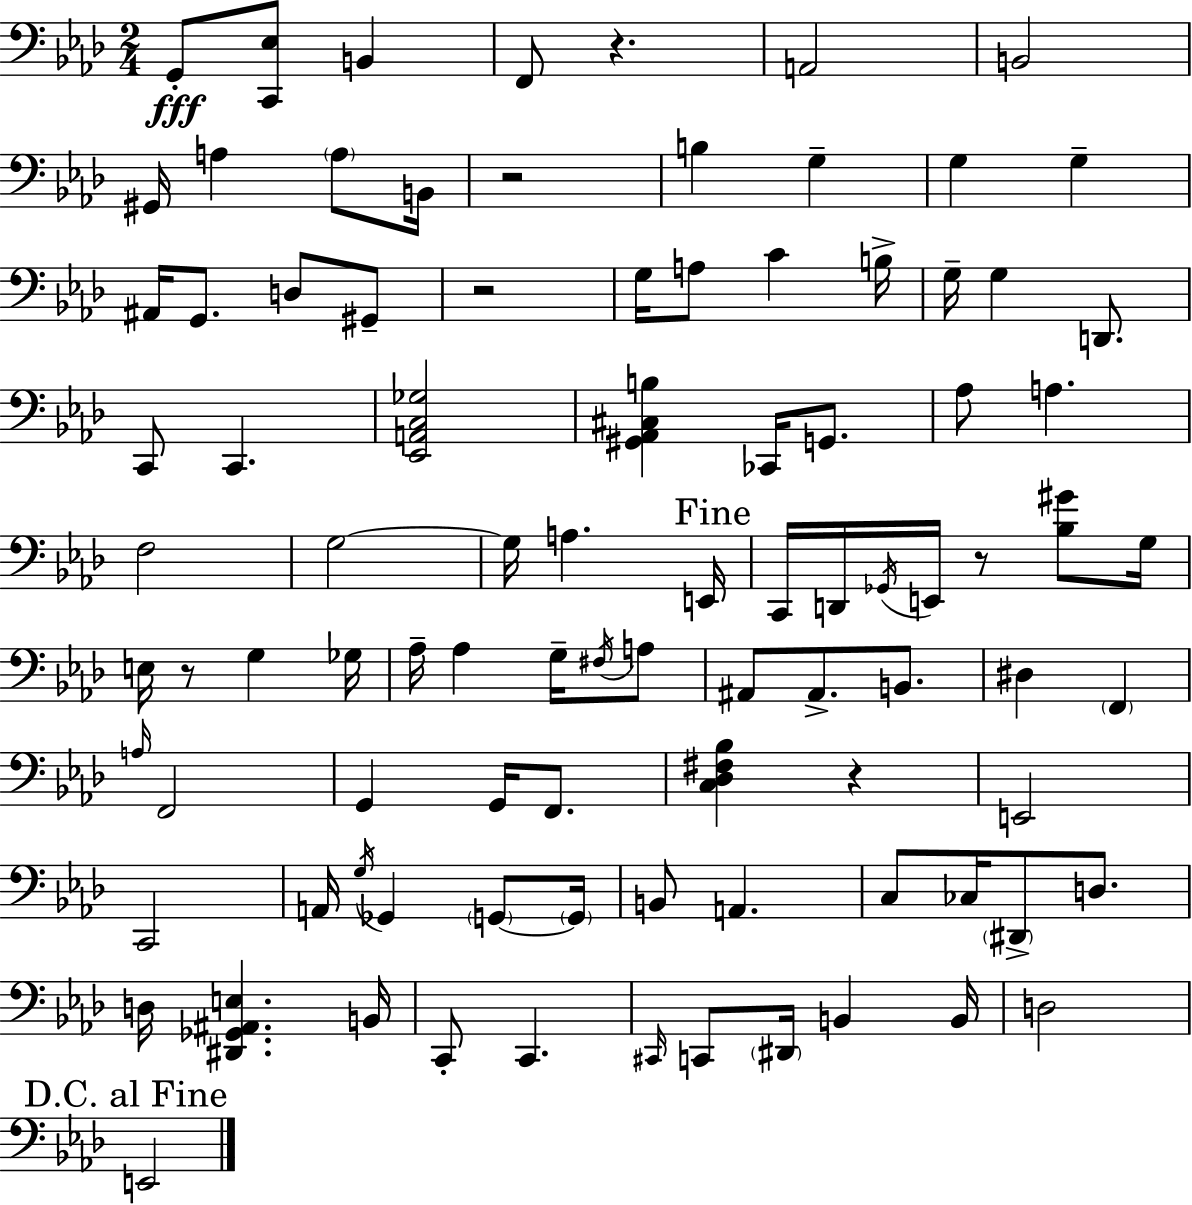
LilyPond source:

{
  \clef bass
  \numericTimeSignature
  \time 2/4
  \key aes \major
  g,8-.\fff <c, ees>8 b,4 | f,8 r4. | a,2 | b,2 | \break gis,16 a4 \parenthesize a8 b,16 | r2 | b4 g4-- | g4 g4-- | \break ais,16 g,8. d8 gis,8-- | r2 | g16 a8 c'4 b16-> | g16-- g4 d,8. | \break c,8 c,4. | <ees, a, c ges>2 | <gis, aes, cis b>4 ces,16 g,8. | aes8 a4. | \break f2 | g2~ | g16 a4. e,16 | \once \override Score.RehearsalMark.break-visibility = #begin-of-line-invisible \once \override Score.RehearsalMark.self-alignment-X = #RIGHT \mark "Fine" c,16 d,16 \acciaccatura { ges,16 } e,16 r8 <bes gis'>8 g16 | \break e16 r8 g4 ges16 | aes16-- aes4 g16-- \acciaccatura { fis16 } a8 | ais,8 ais,8.-> b,8. | dis4 \parenthesize f,4 | \break \grace { a16 } f,2 | g,4 g,16 f,8. | <c des fis bes>4 r4 | e,2 | \break c,2 | a,16 \acciaccatura { g16 } ges,4 \parenthesize g,8~ \parenthesize g,16 | b,8 a,4. | c8 ces16 \parenthesize dis,8-> d8. | \break d16 <dis, ges, ais, e>4. b,16 | c,8-. c,4. | \grace { cis,16 } c,8 \parenthesize dis,16 b,4 b,16 | d2 | \break e,2 | \once \override Score.RehearsalMark.break-visibility = #begin-of-line-invisible \once \override Score.RehearsalMark.self-alignment-X = #RIGHT \mark "D.C. al Fine" \bar "|."
}